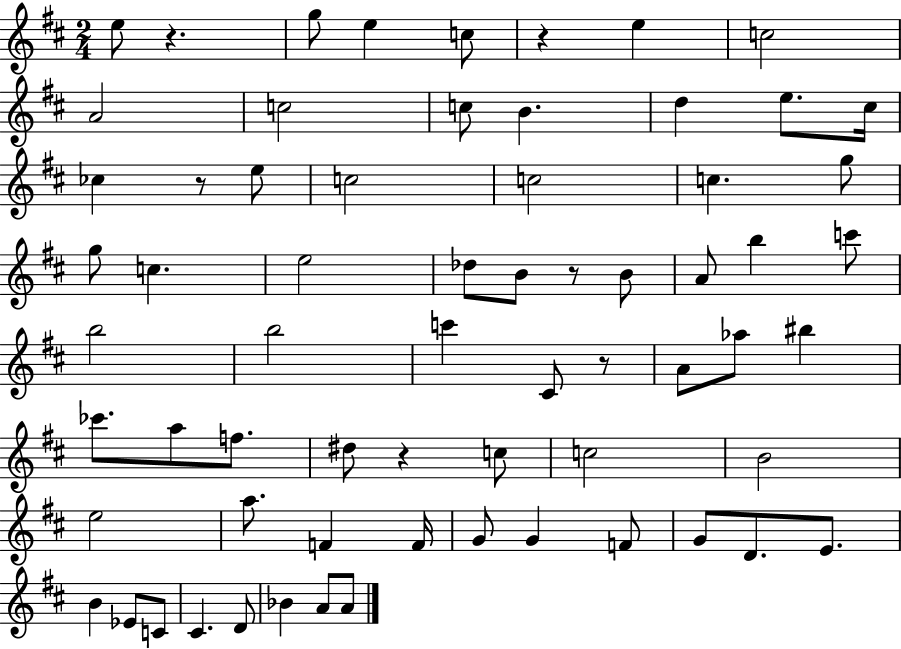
{
  \clef treble
  \numericTimeSignature
  \time 2/4
  \key d \major
  e''8 r4. | g''8 e''4 c''8 | r4 e''4 | c''2 | \break a'2 | c''2 | c''8 b'4. | d''4 e''8. cis''16 | \break ces''4 r8 e''8 | c''2 | c''2 | c''4. g''8 | \break g''8 c''4. | e''2 | des''8 b'8 r8 b'8 | a'8 b''4 c'''8 | \break b''2 | b''2 | c'''4 cis'8 r8 | a'8 aes''8 bis''4 | \break ces'''8. a''8 f''8. | dis''8 r4 c''8 | c''2 | b'2 | \break e''2 | a''8. f'4 f'16 | g'8 g'4 f'8 | g'8 d'8. e'8. | \break b'4 ees'8 c'8 | cis'4. d'8 | bes'4 a'8 a'8 | \bar "|."
}